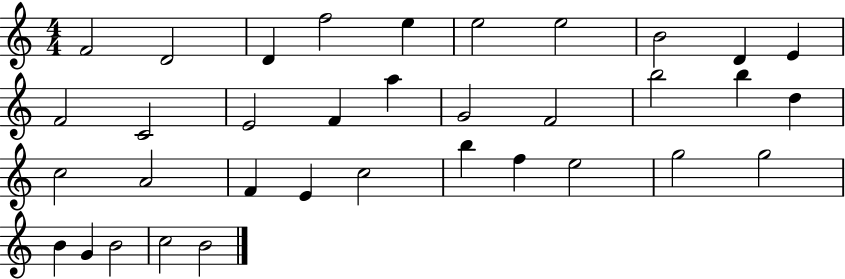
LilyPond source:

{
  \clef treble
  \numericTimeSignature
  \time 4/4
  \key c \major
  f'2 d'2 | d'4 f''2 e''4 | e''2 e''2 | b'2 d'4 e'4 | \break f'2 c'2 | e'2 f'4 a''4 | g'2 f'2 | b''2 b''4 d''4 | \break c''2 a'2 | f'4 e'4 c''2 | b''4 f''4 e''2 | g''2 g''2 | \break b'4 g'4 b'2 | c''2 b'2 | \bar "|."
}